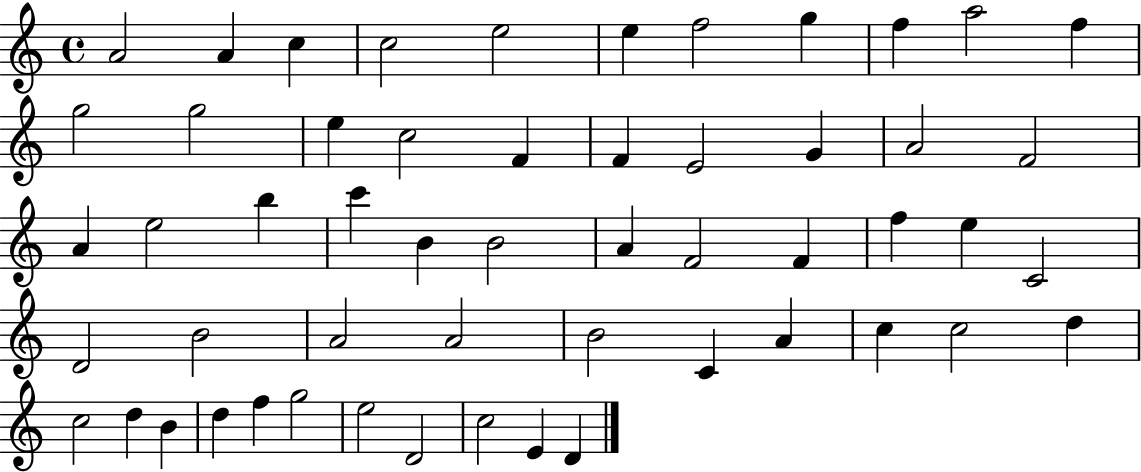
A4/h A4/q C5/q C5/h E5/h E5/q F5/h G5/q F5/q A5/h F5/q G5/h G5/h E5/q C5/h F4/q F4/q E4/h G4/q A4/h F4/h A4/q E5/h B5/q C6/q B4/q B4/h A4/q F4/h F4/q F5/q E5/q C4/h D4/h B4/h A4/h A4/h B4/h C4/q A4/q C5/q C5/h D5/q C5/h D5/q B4/q D5/q F5/q G5/h E5/h D4/h C5/h E4/q D4/q